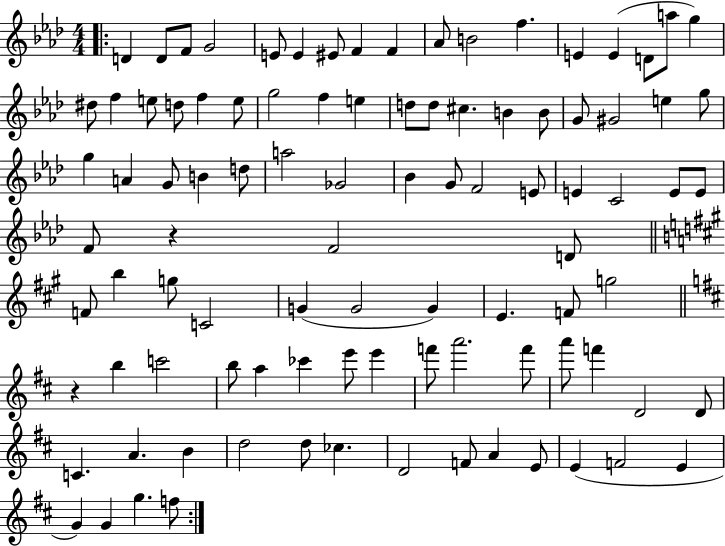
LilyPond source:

{
  \clef treble
  \numericTimeSignature
  \time 4/4
  \key aes \major
  \repeat volta 2 { \bar ".|:" d'4 d'8 f'8 g'2 | e'8 e'4 eis'8 f'4 f'4 | aes'8 b'2 f''4. | e'4 e'4( d'8 a''8 g''4) | \break dis''8 f''4 e''8 d''8 f''4 e''8 | g''2 f''4 e''4 | d''8 d''8 cis''4. b'4 b'8 | g'8 gis'2 e''4 g''8 | \break g''4 a'4 g'8 b'4 d''8 | a''2 ges'2 | bes'4 g'8 f'2 e'8 | e'4 c'2 e'8 e'8 | \break f'8 r4 f'2 d'8 | \bar "||" \break \key a \major f'8 b''4 g''8 c'2 | g'4( g'2 g'4) | e'4. f'8 g''2 | \bar "||" \break \key b \minor r4 b''4 c'''2 | b''8 a''4 ces'''4 e'''8 e'''4 | f'''8 a'''2. f'''8 | a'''8 f'''4 d'2 d'8 | \break c'4. a'4. b'4 | d''2 d''8 ces''4. | d'2 f'8 a'4 e'8 | e'4( f'2 e'4 | \break g'4) g'4 g''4. f''8 | }
}